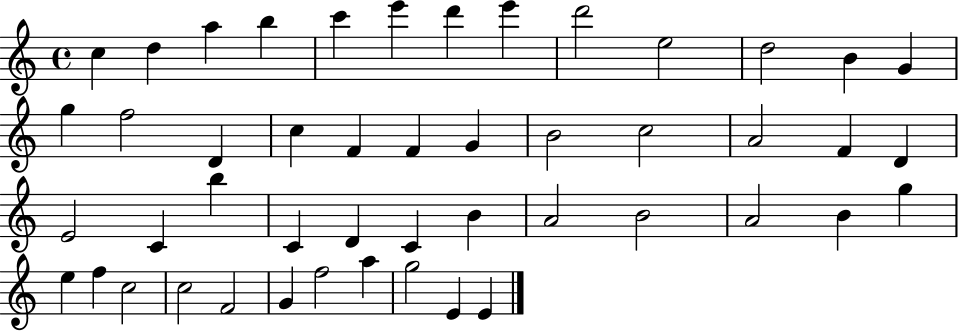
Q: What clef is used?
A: treble